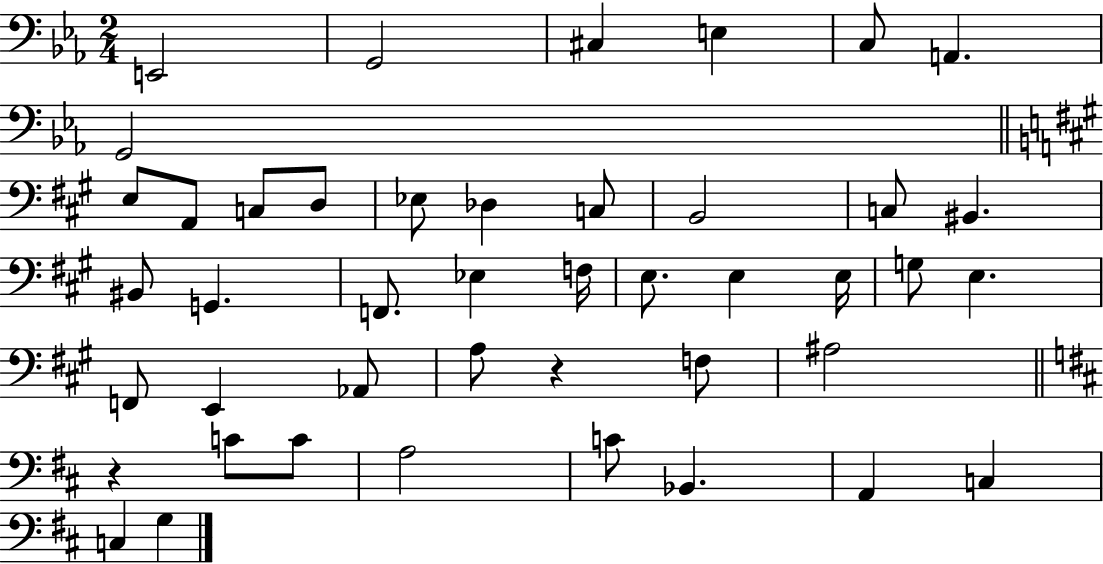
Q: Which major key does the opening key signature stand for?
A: Eb major